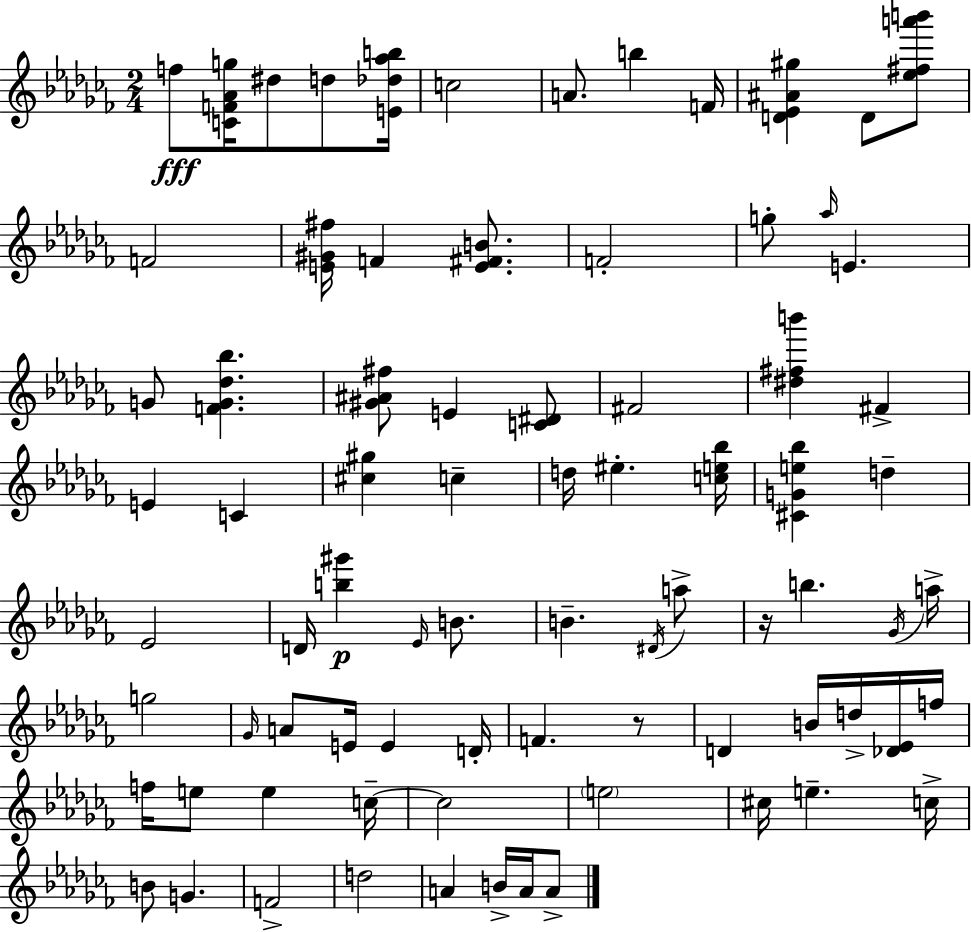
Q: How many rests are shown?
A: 2